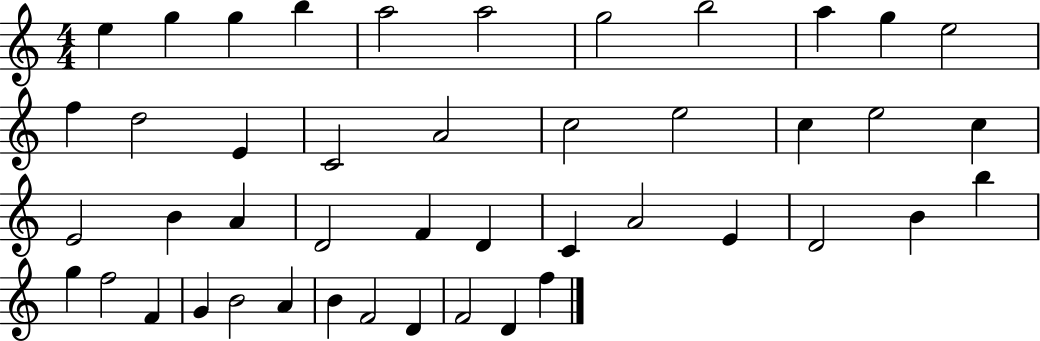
{
  \clef treble
  \numericTimeSignature
  \time 4/4
  \key c \major
  e''4 g''4 g''4 b''4 | a''2 a''2 | g''2 b''2 | a''4 g''4 e''2 | \break f''4 d''2 e'4 | c'2 a'2 | c''2 e''2 | c''4 e''2 c''4 | \break e'2 b'4 a'4 | d'2 f'4 d'4 | c'4 a'2 e'4 | d'2 b'4 b''4 | \break g''4 f''2 f'4 | g'4 b'2 a'4 | b'4 f'2 d'4 | f'2 d'4 f''4 | \break \bar "|."
}